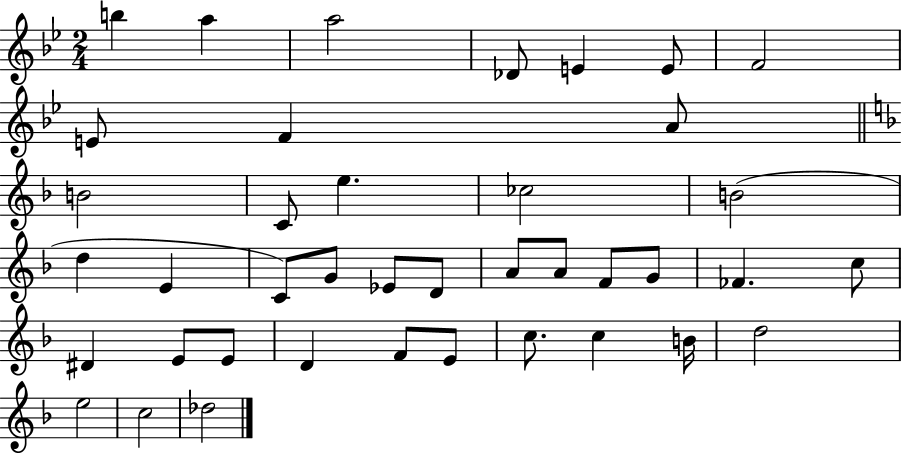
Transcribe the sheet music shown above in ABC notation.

X:1
T:
M:2/4
L:1/8
K:Bb
=b2 a2 | a4 | _D =E2 =E | F4 |
=E F2 A ||
K:F
=B4 | C e3 | _c4 | (=B4 |
d2 E2 | C) G _E D | A A F G | _F3 c |
^D2 E E | D2 F E | c3/2 c2 =B/2 | d4 |
e4 | c4 | _d4 |]